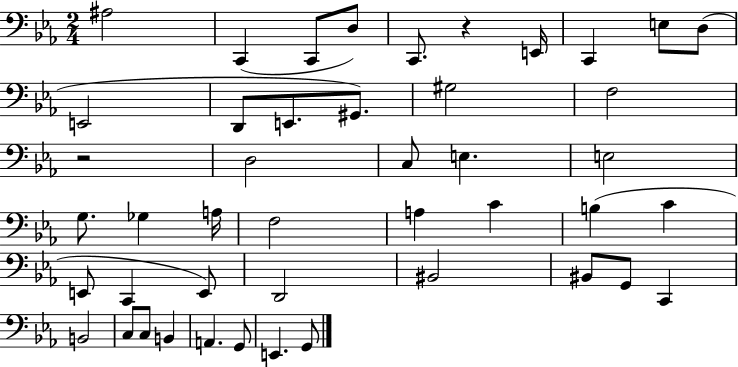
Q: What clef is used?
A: bass